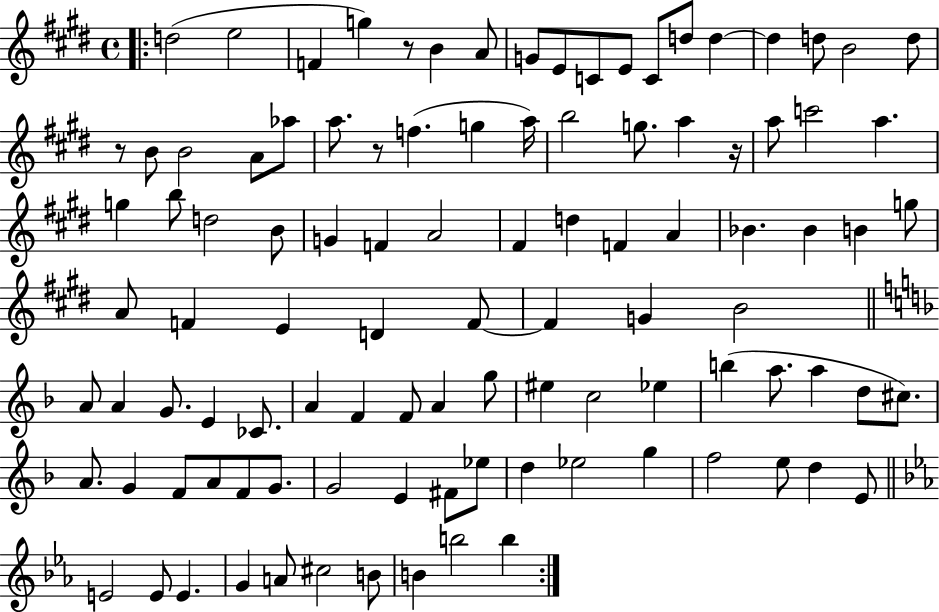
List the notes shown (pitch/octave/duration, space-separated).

D5/h E5/h F4/q G5/q R/e B4/q A4/e G4/e E4/e C4/e E4/e C4/e D5/e D5/q D5/q D5/e B4/h D5/e R/e B4/e B4/h A4/e Ab5/e A5/e. R/e F5/q. G5/q A5/s B5/h G5/e. A5/q R/s A5/e C6/h A5/q. G5/q B5/e D5/h B4/e G4/q F4/q A4/h F#4/q D5/q F4/q A4/q Bb4/q. Bb4/q B4/q G5/e A4/e F4/q E4/q D4/q F4/e F4/q G4/q B4/h A4/e A4/q G4/e. E4/q Cb4/e. A4/q F4/q F4/e A4/q G5/e E#5/q C5/h Eb5/q B5/q A5/e. A5/q D5/e C#5/e. A4/e. G4/q F4/e A4/e F4/e G4/e. G4/h E4/q F#4/e Eb5/e D5/q Eb5/h G5/q F5/h E5/e D5/q E4/e E4/h E4/e E4/q. G4/q A4/e C#5/h B4/e B4/q B5/h B5/q